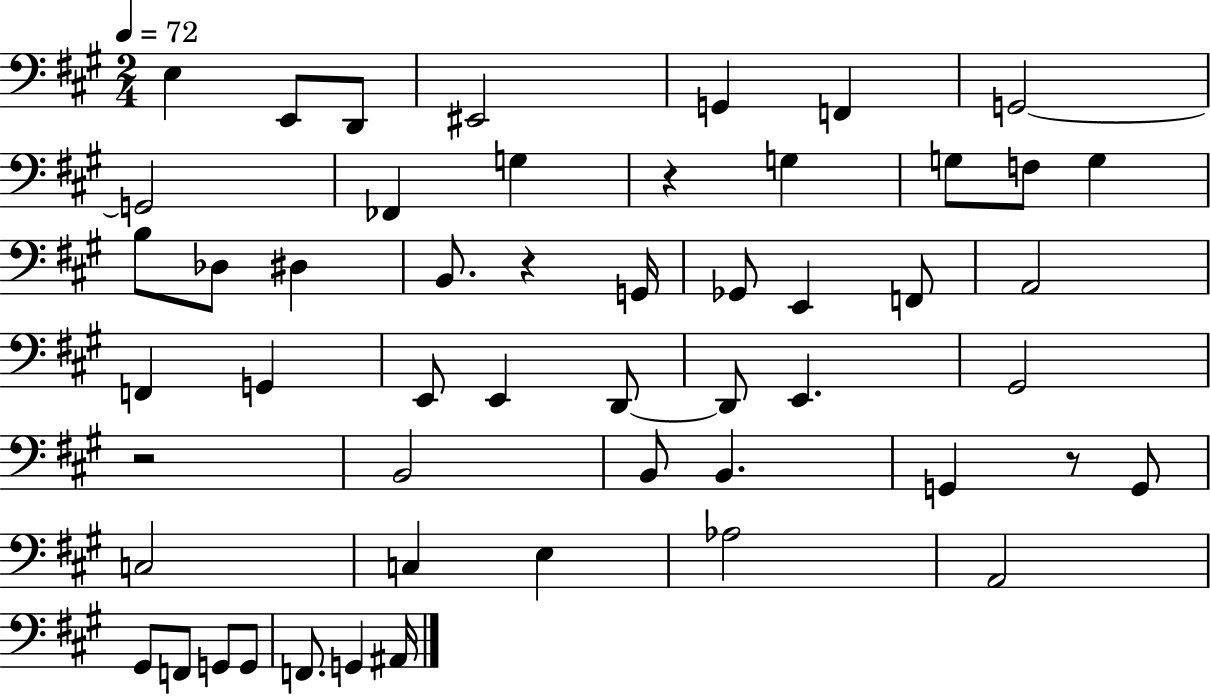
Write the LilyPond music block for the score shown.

{
  \clef bass
  \numericTimeSignature
  \time 2/4
  \key a \major
  \tempo 4 = 72
  e4 e,8 d,8 | eis,2 | g,4 f,4 | g,2~ | \break g,2 | fes,4 g4 | r4 g4 | g8 f8 g4 | \break b8 des8 dis4 | b,8. r4 g,16 | ges,8 e,4 f,8 | a,2 | \break f,4 g,4 | e,8 e,4 d,8~ | d,8 e,4. | gis,2 | \break r2 | b,2 | b,8 b,4. | g,4 r8 g,8 | \break c2 | c4 e4 | aes2 | a,2 | \break gis,8 f,8 g,8 g,8 | f,8. g,4 ais,16 | \bar "|."
}